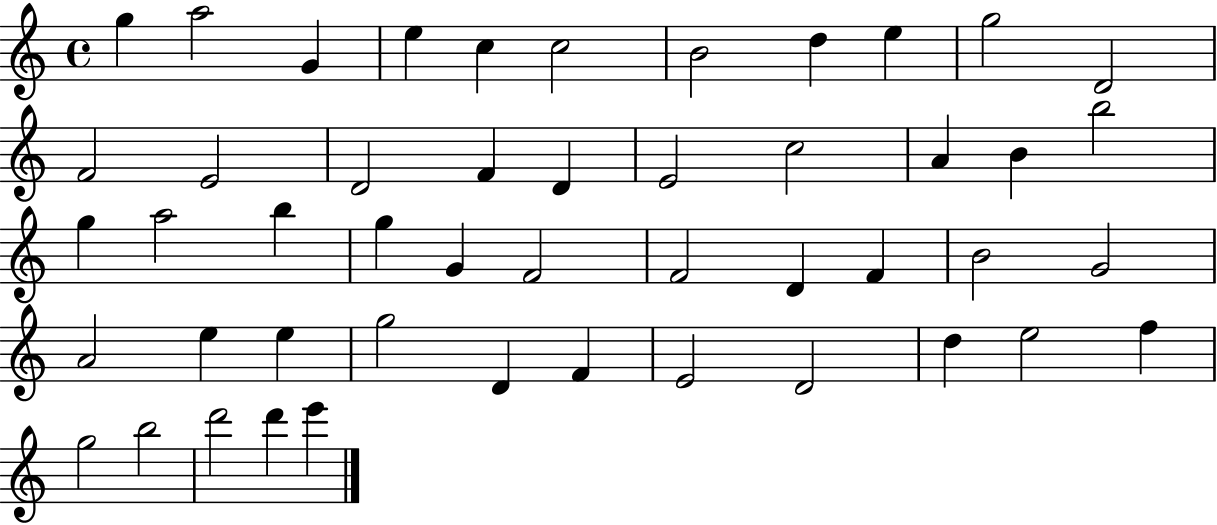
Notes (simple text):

G5/q A5/h G4/q E5/q C5/q C5/h B4/h D5/q E5/q G5/h D4/h F4/h E4/h D4/h F4/q D4/q E4/h C5/h A4/q B4/q B5/h G5/q A5/h B5/q G5/q G4/q F4/h F4/h D4/q F4/q B4/h G4/h A4/h E5/q E5/q G5/h D4/q F4/q E4/h D4/h D5/q E5/h F5/q G5/h B5/h D6/h D6/q E6/q